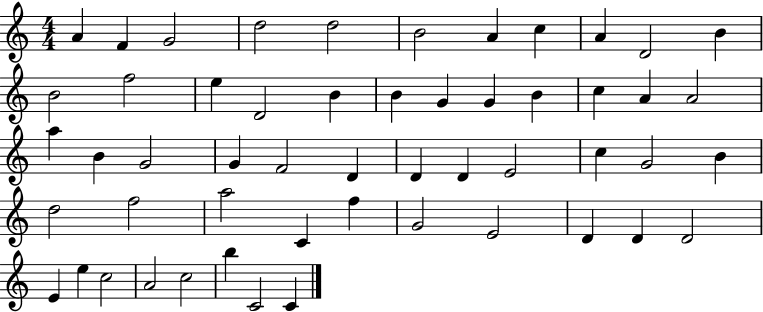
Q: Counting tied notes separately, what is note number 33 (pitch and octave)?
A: C5